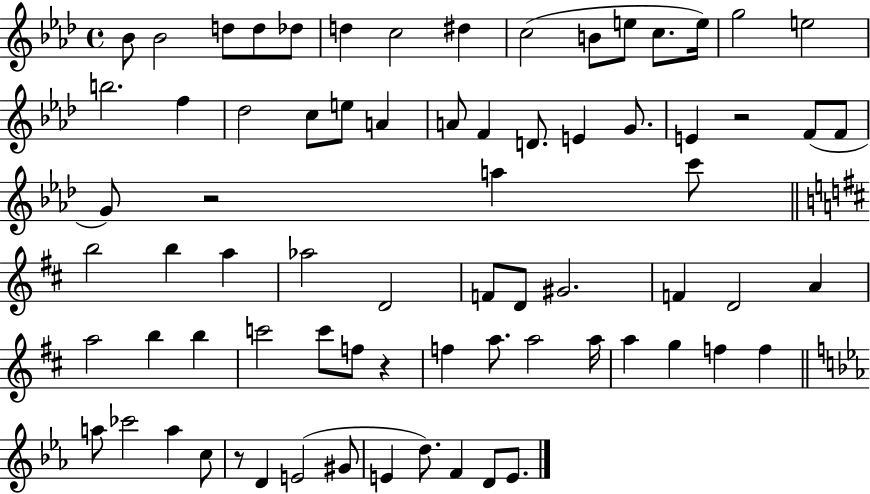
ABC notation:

X:1
T:
M:C
L:1/8
K:Ab
B B4 =d =d _d | =d2 c4 ^d2 | (c4 =B =e c3/2 =e/2) | g4 =e4 |
=b6 f2 | d4 c =e =A2 | =A F2 =D3/2 =E2 G3/2 | =E2 z4 (F F |
G) z4 =a2 c' ||
K:D
b4 b2 a2 | _a4 D4 | =F D ^G6 | =F2 D4 A2 |
a4 b2 b2 | =c'4 =c' =f z2 | =f2 a3/2 a4 a/2 | a2 g2 =f2 =f2 ||
K:Eb
=a _c'4 =a2 =c | z D2 (=E4 ^G | =E2 d3/2) F2 D =E3/2 |]